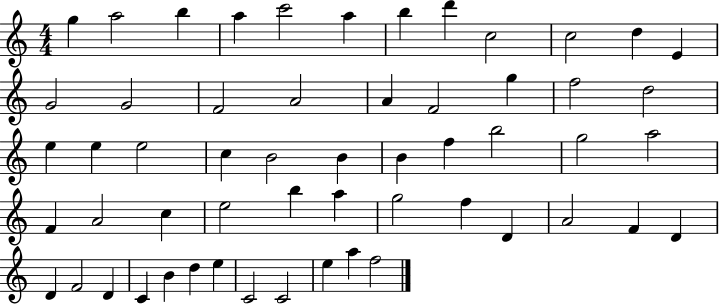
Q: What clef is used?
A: treble